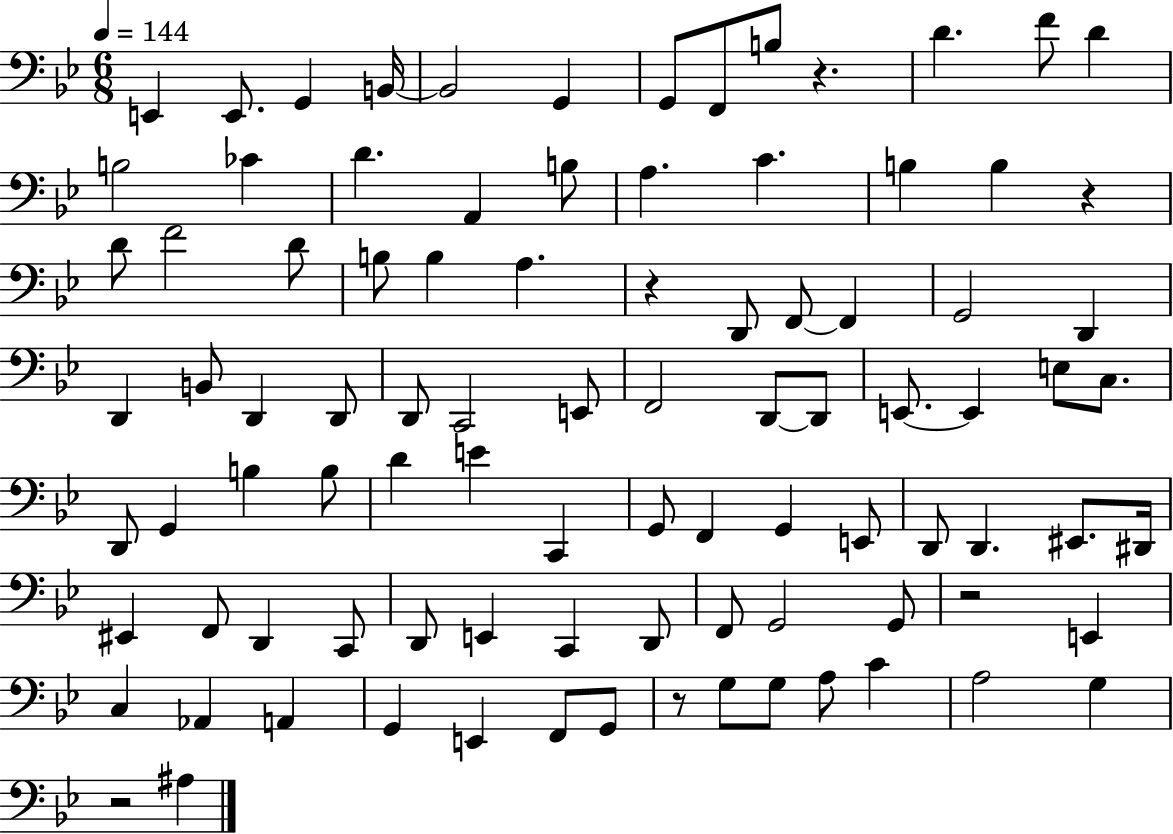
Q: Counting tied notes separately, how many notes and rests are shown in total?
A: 93